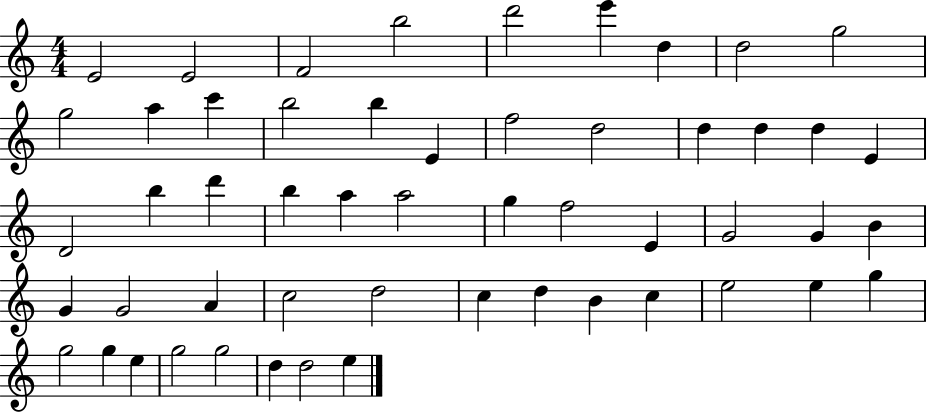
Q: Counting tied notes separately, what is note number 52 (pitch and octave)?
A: D5